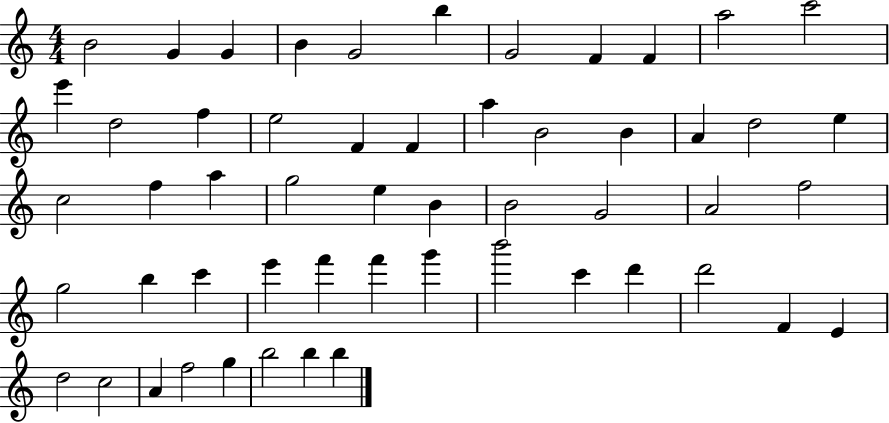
{
  \clef treble
  \numericTimeSignature
  \time 4/4
  \key c \major
  b'2 g'4 g'4 | b'4 g'2 b''4 | g'2 f'4 f'4 | a''2 c'''2 | \break e'''4 d''2 f''4 | e''2 f'4 f'4 | a''4 b'2 b'4 | a'4 d''2 e''4 | \break c''2 f''4 a''4 | g''2 e''4 b'4 | b'2 g'2 | a'2 f''2 | \break g''2 b''4 c'''4 | e'''4 f'''4 f'''4 g'''4 | b'''2 c'''4 d'''4 | d'''2 f'4 e'4 | \break d''2 c''2 | a'4 f''2 g''4 | b''2 b''4 b''4 | \bar "|."
}